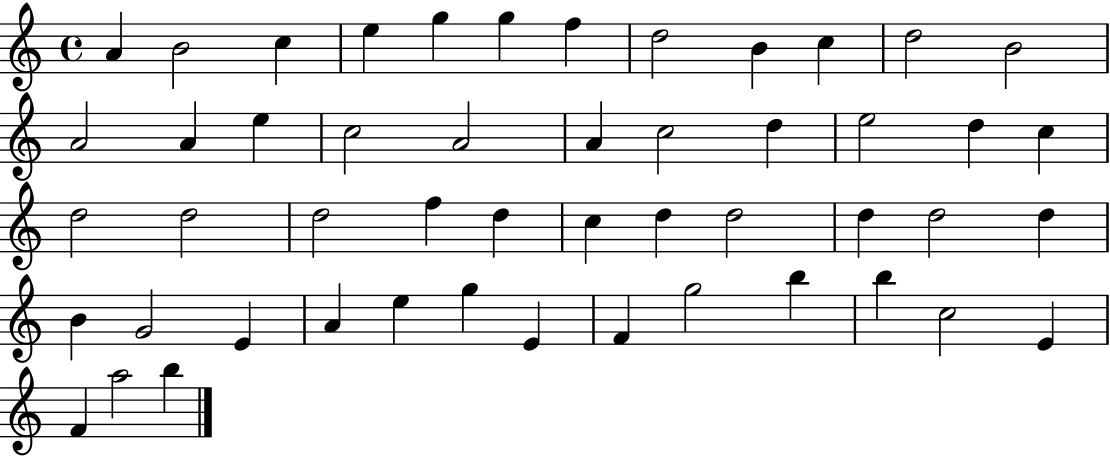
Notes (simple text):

A4/q B4/h C5/q E5/q G5/q G5/q F5/q D5/h B4/q C5/q D5/h B4/h A4/h A4/q E5/q C5/h A4/h A4/q C5/h D5/q E5/h D5/q C5/q D5/h D5/h D5/h F5/q D5/q C5/q D5/q D5/h D5/q D5/h D5/q B4/q G4/h E4/q A4/q E5/q G5/q E4/q F4/q G5/h B5/q B5/q C5/h E4/q F4/q A5/h B5/q